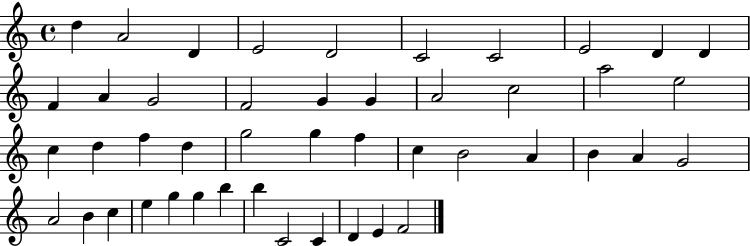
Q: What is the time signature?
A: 4/4